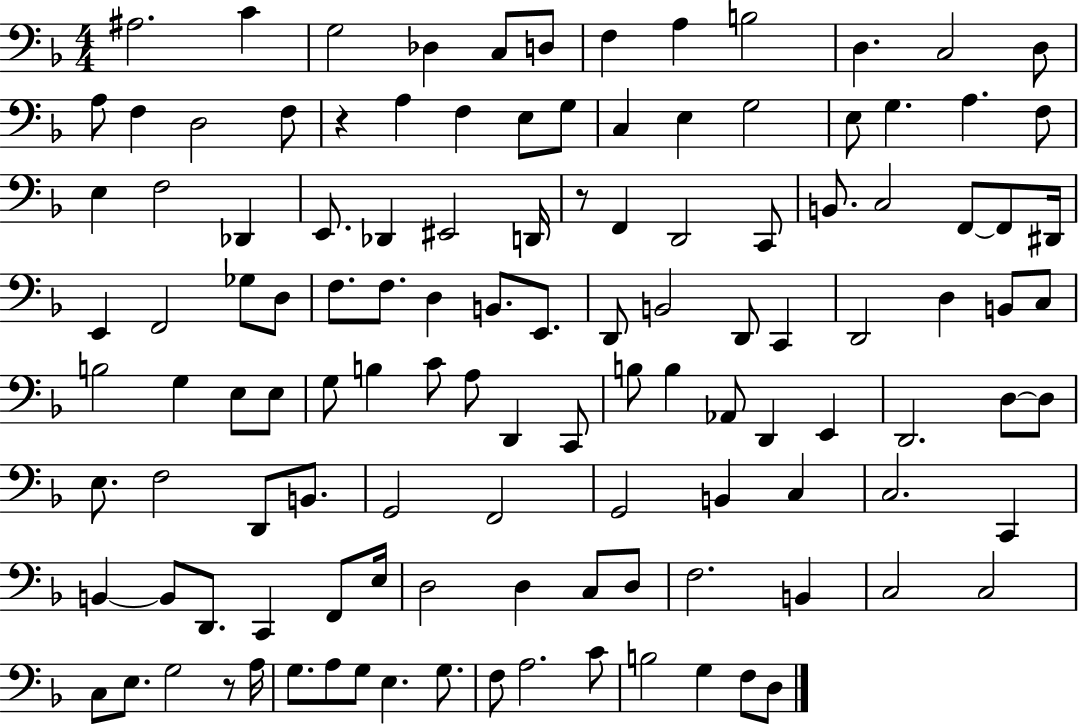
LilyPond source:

{
  \clef bass
  \numericTimeSignature
  \time 4/4
  \key f \major
  ais2. c'4 | g2 des4 c8 d8 | f4 a4 b2 | d4. c2 d8 | \break a8 f4 d2 f8 | r4 a4 f4 e8 g8 | c4 e4 g2 | e8 g4. a4. f8 | \break e4 f2 des,4 | e,8. des,4 eis,2 d,16 | r8 f,4 d,2 c,8 | b,8. c2 f,8~ f,8 dis,16 | \break e,4 f,2 ges8 d8 | f8. f8. d4 b,8. e,8. | d,8 b,2 d,8 c,4 | d,2 d4 b,8 c8 | \break b2 g4 e8 e8 | g8 b4 c'8 a8 d,4 c,8 | b8 b4 aes,8 d,4 e,4 | d,2. d8~ d8 | \break e8. f2 d,8 b,8. | g,2 f,2 | g,2 b,4 c4 | c2. c,4 | \break b,4~ b,8 d,8. c,4 f,8 e16 | d2 d4 c8 d8 | f2. b,4 | c2 c2 | \break c8 e8. g2 r8 a16 | g8. a8 g8 e4. g8. | f8 a2. c'8 | b2 g4 f8 d8 | \break \bar "|."
}